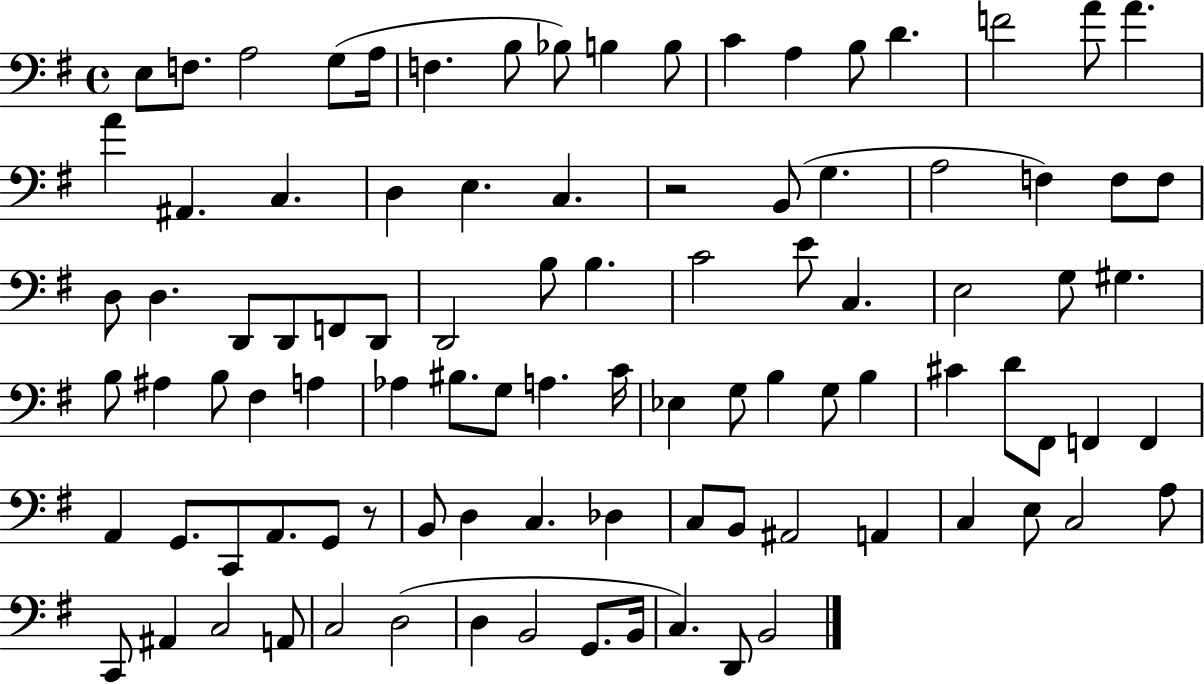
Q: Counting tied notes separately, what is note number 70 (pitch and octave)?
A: B2